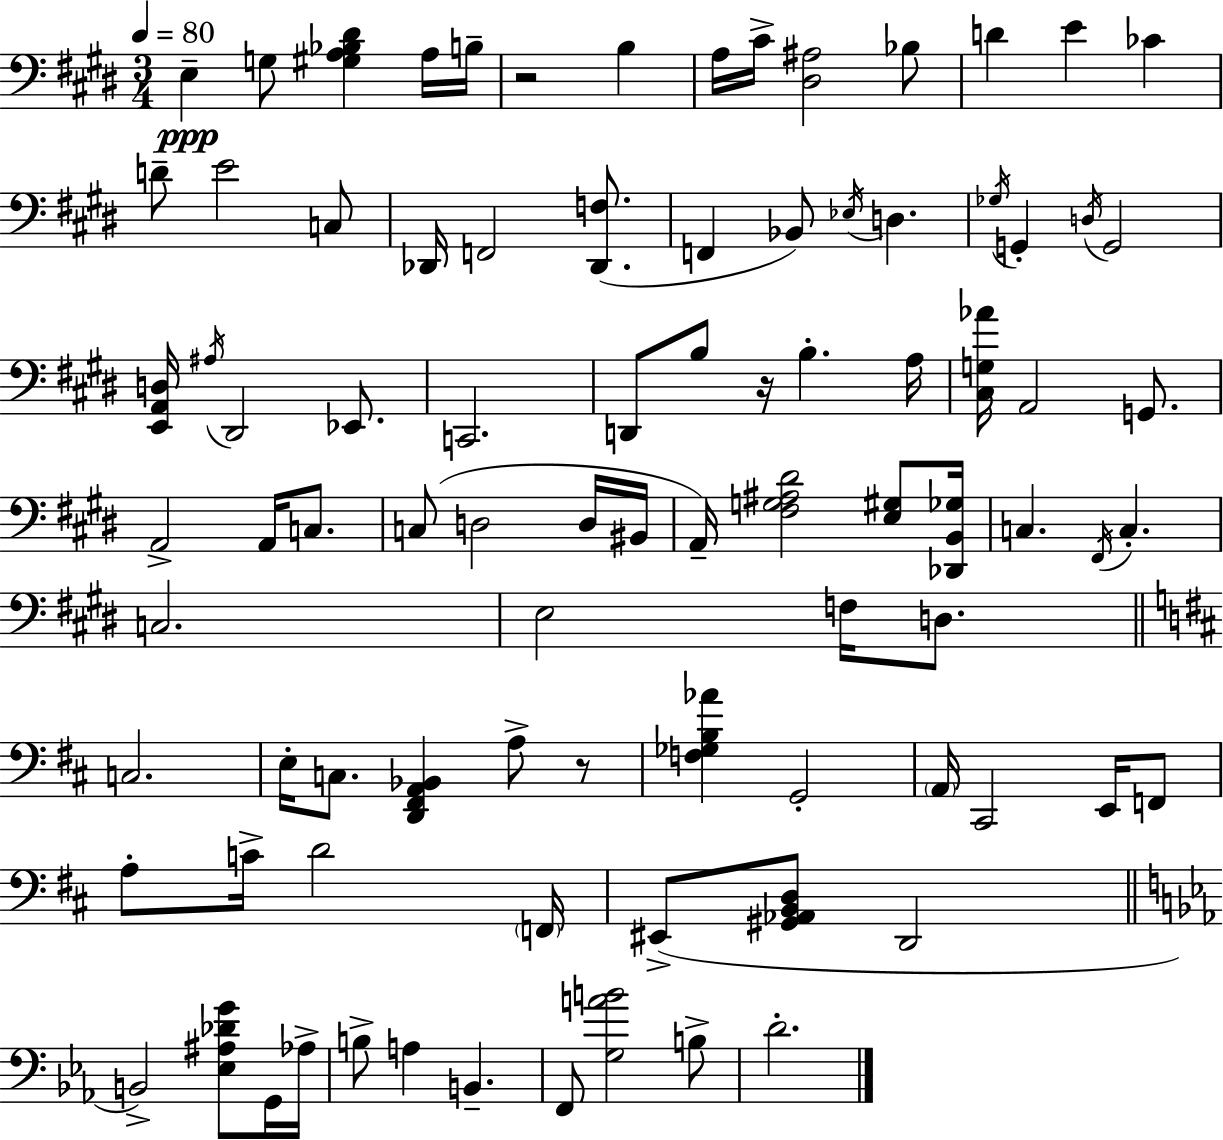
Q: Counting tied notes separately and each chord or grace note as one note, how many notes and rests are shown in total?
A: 89